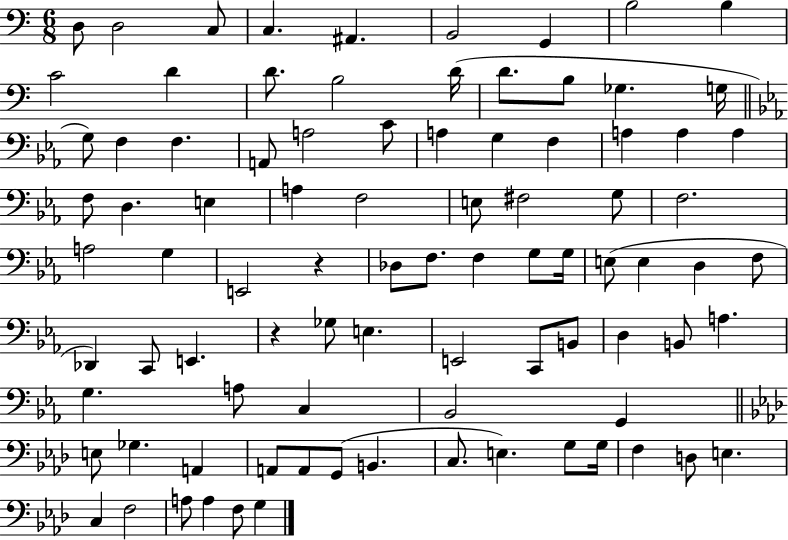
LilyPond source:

{
  \clef bass
  \numericTimeSignature
  \time 6/8
  \key c \major
  d8 d2 c8 | c4. ais,4. | b,2 g,4 | b2 b4 | \break c'2 d'4 | d'8. b2 d'16( | d'8. b8 ges4. g16 | \bar "||" \break \key c \minor g8) f4 f4. | a,8 a2 c'8 | a4 g4 f4 | a4 a4 a4 | \break f8 d4. e4 | a4 f2 | e8 fis2 g8 | f2. | \break a2 g4 | e,2 r4 | des8 f8. f4 g8 g16 | e8( e4 d4 f8 | \break des,4) c,8 e,4. | r4 ges8 e4. | e,2 c,8 b,8 | d4 b,8 a4. | \break g4. a8 c4 | bes,2 g,4 | \bar "||" \break \key aes \major e8 ges4. a,4 | a,8 a,8 g,8( b,4. | c8. e4.) g8 g16 | f4 d8 e4. | \break c4 f2 | a8 a4 f8 g4 | \bar "|."
}